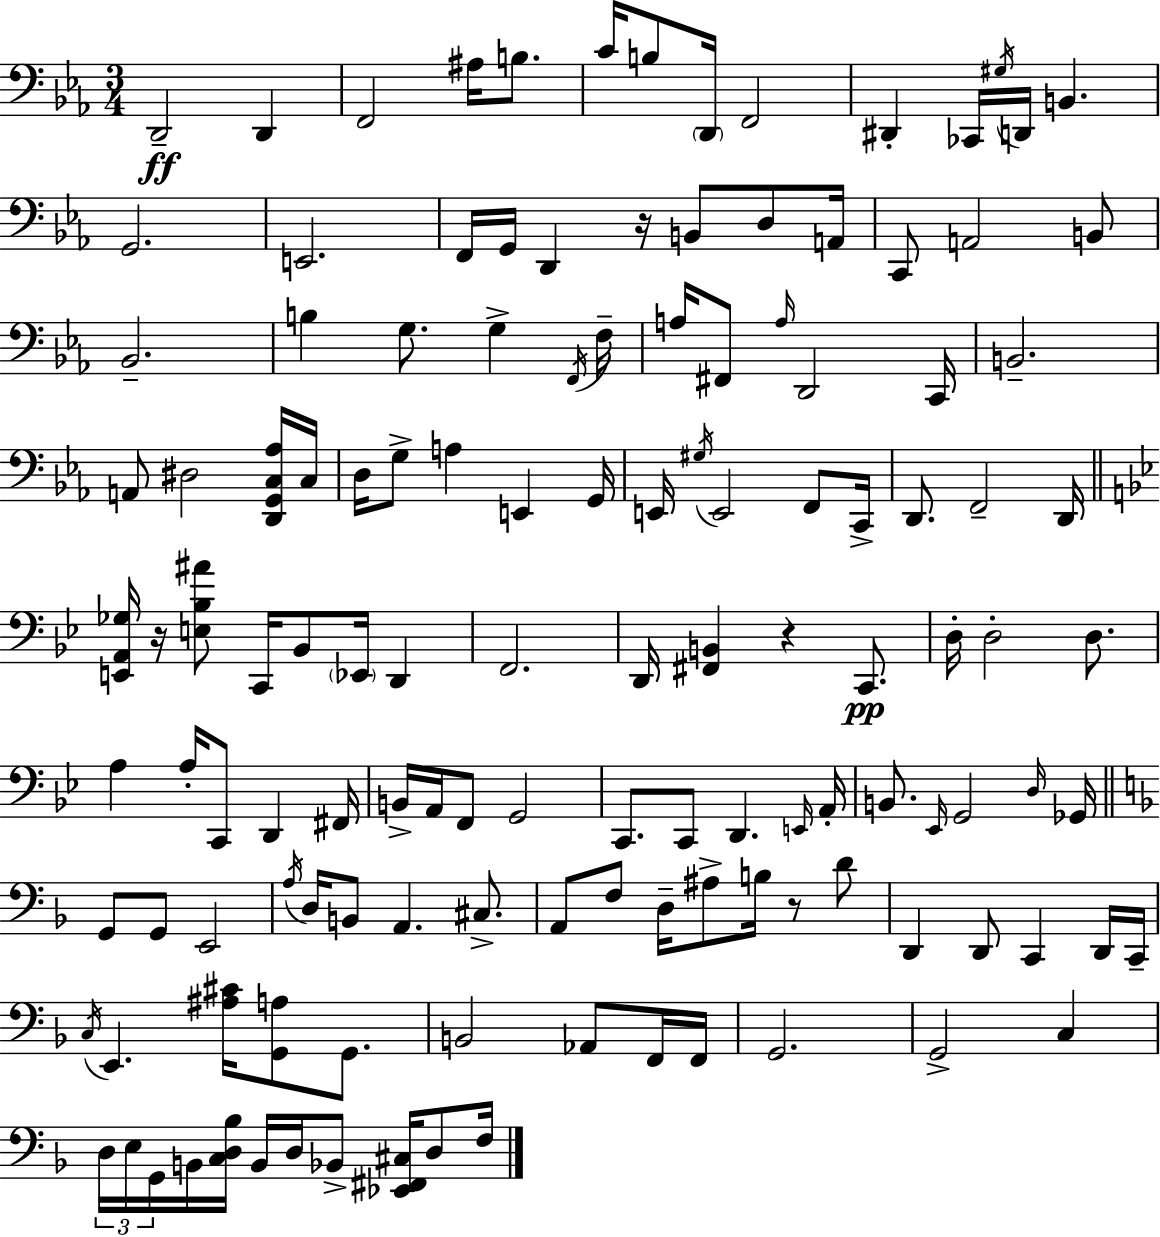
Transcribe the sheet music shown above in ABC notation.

X:1
T:
M:3/4
L:1/8
K:Eb clef=bass
!ff!!tenuto!D,,4 D,,2 | F,,4 ^A,/2 =B,3/2 | C/2 =B, D,,/2 F,,4 | .^D,,2 _C,,/2 {/^G,/2} =D,,/2 =B,,3 |
G,,6 | =E,,6 | F,,/2 G,,/2 D,,2 z/2 =B,, D, =A,,/2 | C,, =A,,4 =B,, |
!tenuto!B,,6 | =B,2 G,3/2 !accent!G,2 {/F,,/2} !tenuto!F,/2 | =A,/2 ^F,, {=A,/2} D,,4 C,,/2 | !tenuto!=B,,6 |
=A,, ^D,4 [=D,,G,,C,_A,]/2 C,/2 | D,/2 !accent!G, =A,2 =E,,2 G,,/2 | =E,,/2 {/^G,/2} =E,,4 F,, !accent!C,,/2 | D,,3/2 !tenuto!F,,4 D,,/2 ||
K:Bb clef=bass
[=E,,A,,_G,]/2 z/2 [=E,B,^A] C,,/2 B,, _E,,/2 D,,2 | F,,6 | D,,/2 [^F,,=B,,]2 z2 !pp!C,,3/2 | .D,/2 .D,4 D,3/2 |
A,2 .A,/2 C,, D,,2 ^F,,/2 | !accent!=B,,/2 A,,/2 F,, G,,4 | C,,3/2 C,, D,,3 {=E,,/2} .A,,/2 | =B,,3/2 {E,,/2} G,,4 {D,/2} _G,,/2 ||
K:F clef=bass
G,, G,, E,,4 | {/A,/2} D,/2 =B,, A,,3 !accent!^C,3/2 | A,, F, !tenuto!D,/2 !accent!^A, =B,/2 z D | D,,2 D,, C,,2 D,,/2 !tenuto!C,,/2 |
{/C,/2} E,,3 [^A,^C]/2 [G,,=A,] G,,3/2 | =B,,4 _A,, F,,/2 F,,/2 | G,,6 | !accent!G,,4 C,2 |
(3D,/2 E,/2 G,,/2 =B,,/2 [C,D,_B,]/2 =B,,/2 D,/2 !accent!_B,, [_E,,^F,,^C,]/2 D, =F,/2 |]